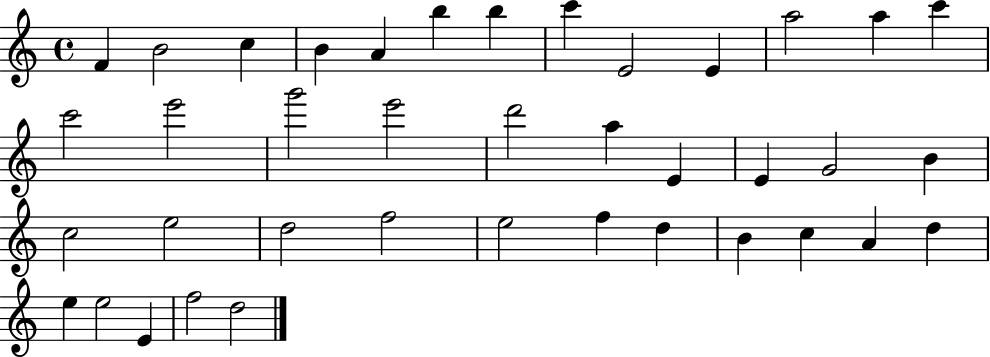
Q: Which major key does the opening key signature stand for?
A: C major